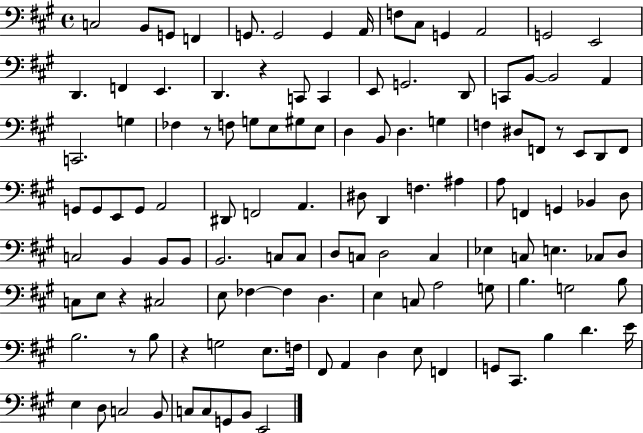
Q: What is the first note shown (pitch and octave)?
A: C3